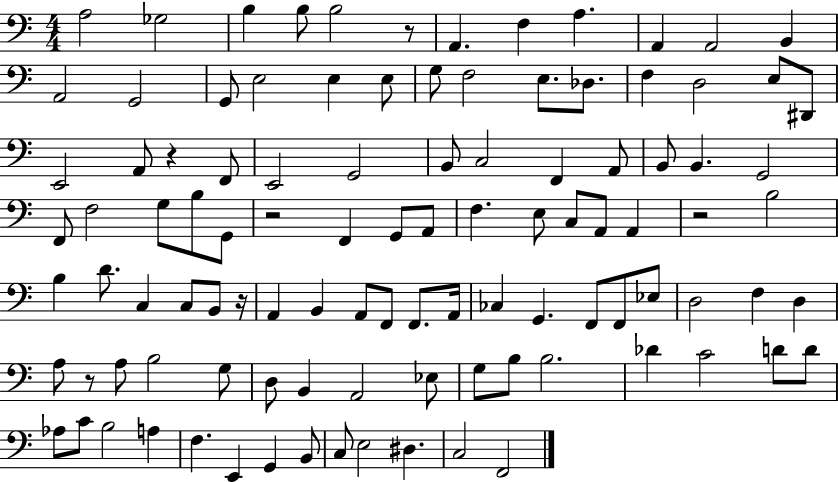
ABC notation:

X:1
T:
M:4/4
L:1/8
K:C clef=bass
A,4 _G,4 | B,2 B, B,4 z | A,,3 F,2 A,3 | A,,2 A,,4 B,,2 |
A,,4 G,,4 | G,, E,4 E,2 E, | G, F,4 E,3/2 _D,3/2 | F,2 D,4 E, ^D,, |
E,,4 A,, z2 F,, | E,,4 G,,4 | B,, C,4 F,,2 A,, | B,, B,,3 G,,4 |
F,, F,4 G, B, G,, | z4 F,,2 G,, A,, | F,3 E, C, A,, A,,2 | z4 B,4 |
B,2 D3/2 C,2 C, B,, z/2 | A,,2 B,,2 A,, F,, F,,3/2 A,,/2 | _C,2 G,,3 F,, F,, _E, | D,4 F,2 D,2 |
A, z A, B,4 G, | D, B,,2 A,,4 _E, | G, B, B,6 | _D2 C4 =D =D |
_A, C B,4 =A,2 | F,3 E,,2 G,,2 B,, | C, E,4 ^D,3 | C,4 F,,4 |]